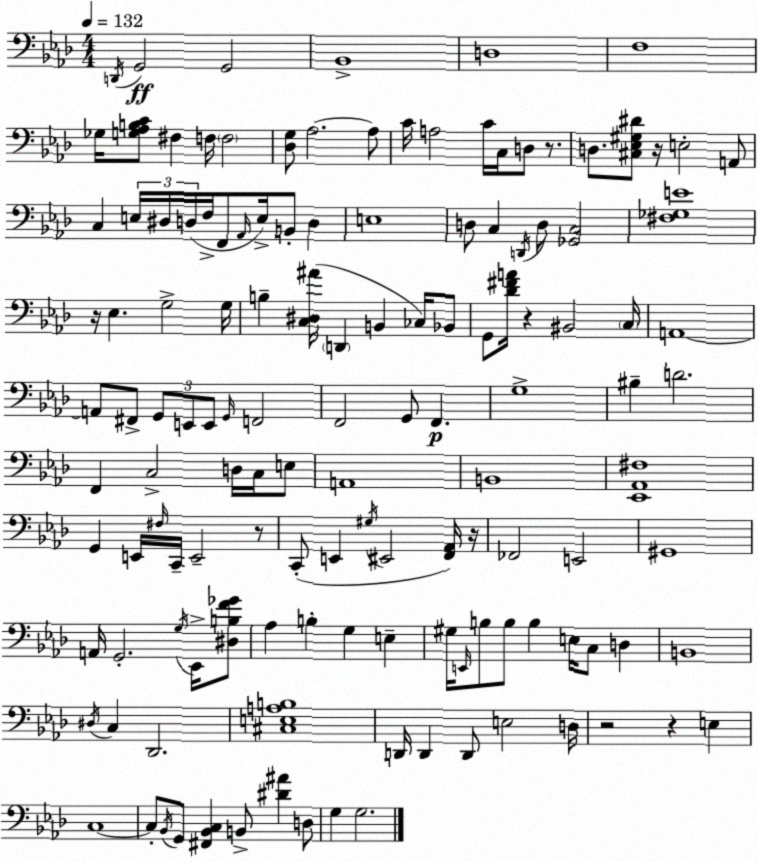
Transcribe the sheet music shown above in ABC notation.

X:1
T:
M:4/4
L:1/8
Q:1/4=132
K:Ab clef=bass
{/=D,,/2} !ff!G,,4 G,,4 | !accent!B,,8 | =D,8 | F,8 |
_G,/2 [=G,A,=B,C] ^F,2 =F,/2 =F,4 | [D,G,] A,6- A, | C/2 =A,4 C/2 C,/2 =D, z3/2 | =D,3/2 [^C,E,^G,^D] z/2 .=E,4 =A,, |
C,2 (3=E,/2 ^D,/2 (=D,/2 !accent!F,/2 F,, {A,,/2} !accent!=E,/2) .=B,, =D,2 | =E,8 | =D, C,2 {/=D,,/2} =D, [_G,,C,]4 | [^F,_G,=E]8 |
z/2 E,3 !accent!G,4 G,/2 | !tenuto!=B,2 ([C,^D,^A]/2 =D,,2 =B,,2 _C,/2) _B,, | G,, [D^F=A]/2 z2 ^B,,4 C,/2 | =A,,8- |
=A,, !accent!^F,, (3G,, =E,, =E,, {G,,/2} =F,,4 | F,,4 G,, !p!F,,3 | !accent!G,8 | !tenuto!^B,2 =D6 |
F,,2 !accent!C,4 =D,/2 C,/2 =E, | =A,,8 | =B,,8 | [E,,A,,^F,]8 |
G,,2 =E,,/2 {^F,/2} !tenuto!C,,/2 !tenuto!=E,,4 z | (.C,, =E,,2 {/^G,/2} ^E,,4 [F,,A,,]/2) z/2 | _F,,4 =E,,4 | ^G,,8 |
=A,,/2 .G,,6 {/G,/2} !accent!E,,/2 [^D,=B,F_G] | A,2 .=B,2 G,2 !tenuto!=E,2 | ^G,/2 {=E,,/2} =B, =B, =B,2 =E,/2 C, =D,2 | =B,,8 |
{/^D,/2} C,2 _D,,6 | [^C,=E,=A,=B,]8 | =D,,/2 =D,,2 =D,, =E,4 =D,/2 | z4 z2 =E,2 |
C,8- | .C, {/B,,/2} G,, [^F,,B,,C,]2 !accent!=B,, [^D^A]2 =D, | G,2 G,6 |]